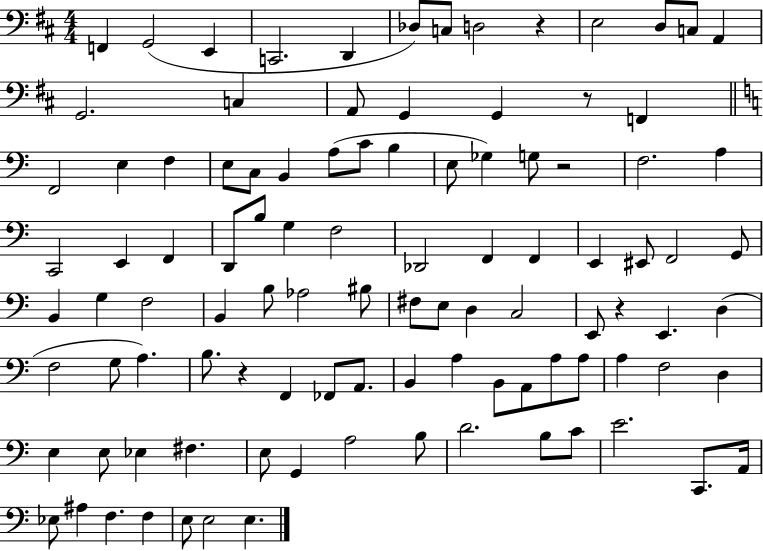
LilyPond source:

{
  \clef bass
  \numericTimeSignature
  \time 4/4
  \key d \major
  f,4 g,2( e,4 | c,2. d,4 | des8) c8 d2 r4 | e2 d8 c8 a,4 | \break g,2. c4 | a,8 g,4 g,4 r8 f,4 | \bar "||" \break \key a \minor f,2 e4 f4 | e8 c8 b,4 a8( c'8 b4 | e8 ges4) g8 r2 | f2. a4 | \break c,2 e,4 f,4 | d,8 b8 g4 f2 | des,2 f,4 f,4 | e,4 eis,8 f,2 g,8 | \break b,4 g4 f2 | b,4 b8 aes2 bis8 | fis8 e8 d4 c2 | e,8 r4 e,4. d4( | \break f2 g8 a4.) | b8. r4 f,4 fes,8 a,8. | b,4 a4 b,8 a,8 a8 a8 | a4 f2 d4 | \break e4 e8 ees4 fis4. | e8 g,4 a2 b8 | d'2. b8 c'8 | e'2. c,8. a,16 | \break ees8 ais4 f4. f4 | e8 e2 e4. | \bar "|."
}